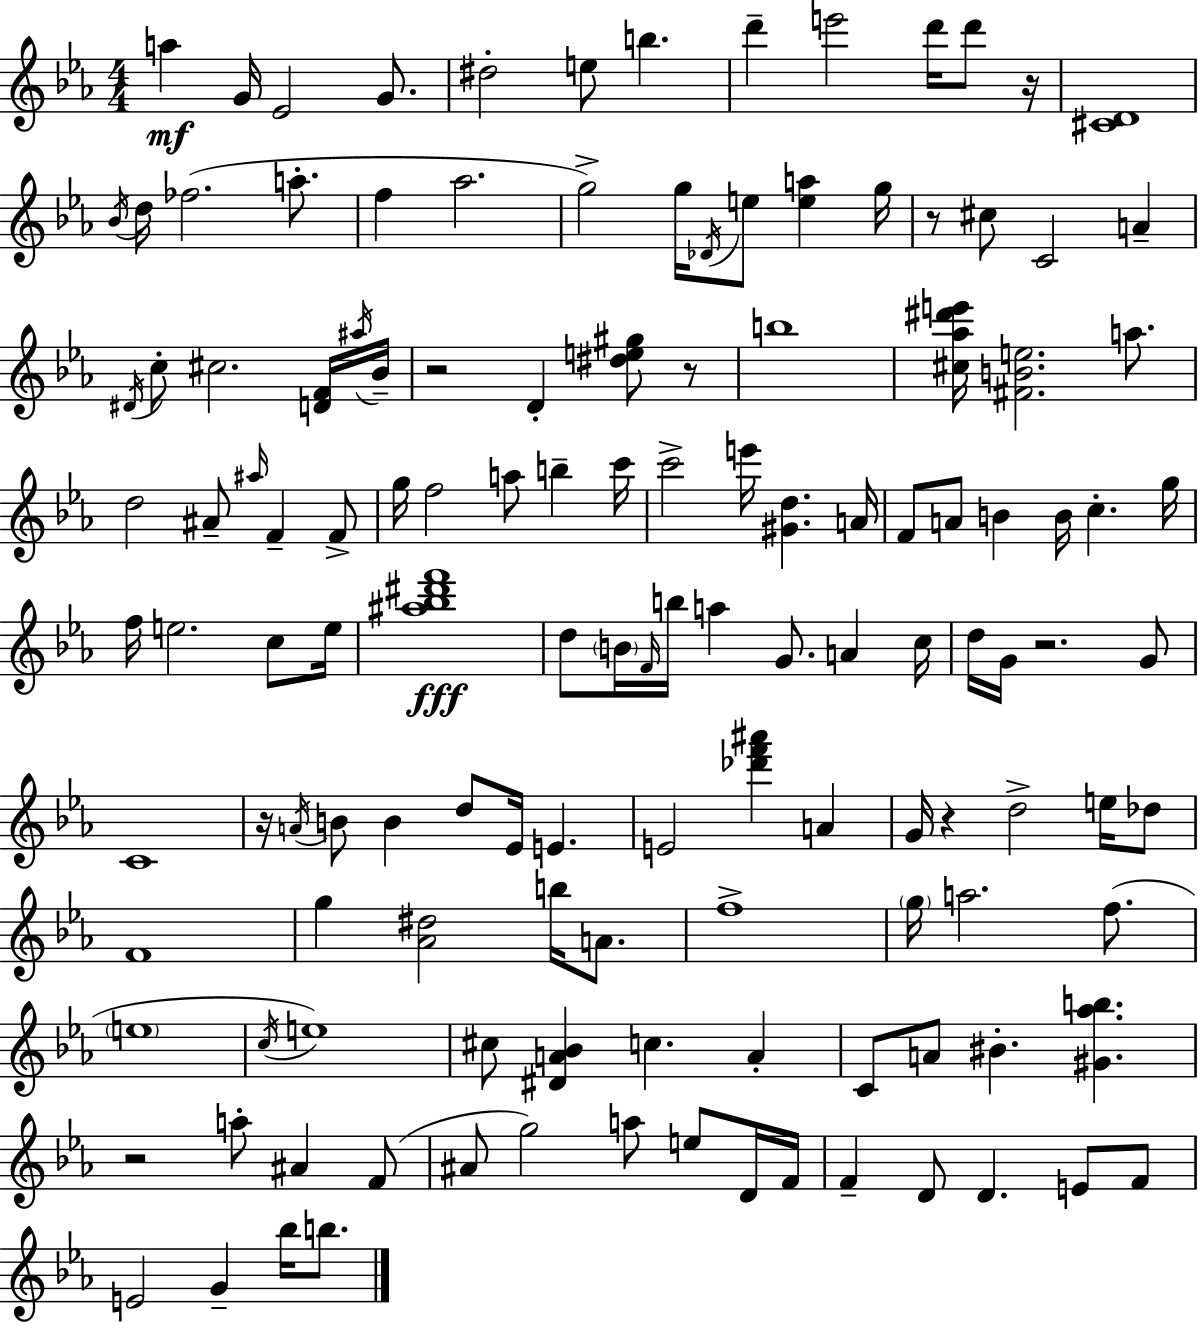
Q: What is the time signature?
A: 4/4